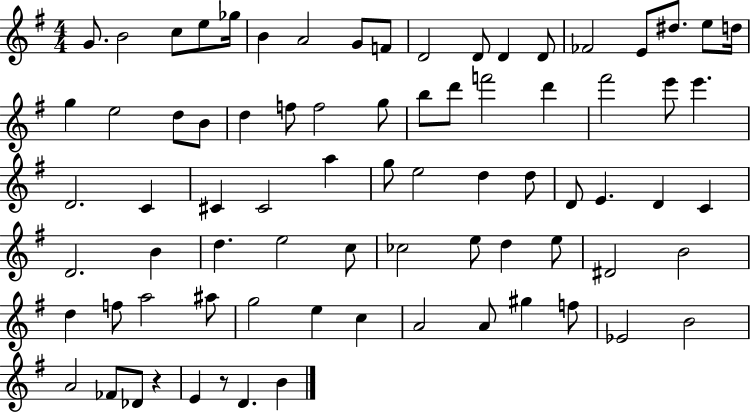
{
  \clef treble
  \numericTimeSignature
  \time 4/4
  \key g \major
  g'8. b'2 c''8 e''8 ges''16 | b'4 a'2 g'8 f'8 | d'2 d'8 d'4 d'8 | fes'2 e'8 dis''8. e''8 d''16 | \break g''4 e''2 d''8 b'8 | d''4 f''8 f''2 g''8 | b''8 d'''8 f'''2 d'''4 | fis'''2 e'''8 e'''4. | \break d'2. c'4 | cis'4 cis'2 a''4 | g''8 e''2 d''4 d''8 | d'8 e'4. d'4 c'4 | \break d'2. b'4 | d''4. e''2 c''8 | ces''2 e''8 d''4 e''8 | dis'2 b'2 | \break d''4 f''8 a''2 ais''8 | g''2 e''4 c''4 | a'2 a'8 gis''4 f''8 | ees'2 b'2 | \break a'2 fes'8 des'8 r4 | e'4 r8 d'4. b'4 | \bar "|."
}